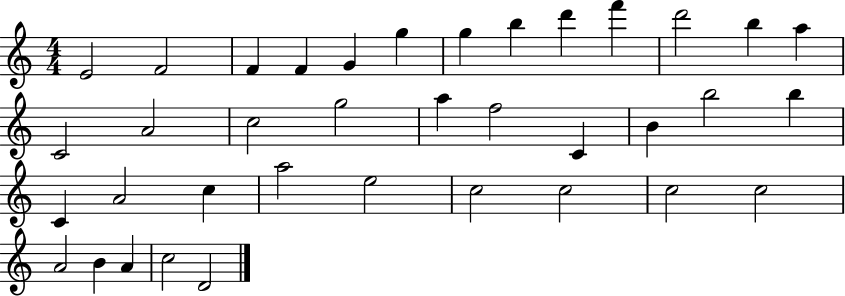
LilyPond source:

{
  \clef treble
  \numericTimeSignature
  \time 4/4
  \key c \major
  e'2 f'2 | f'4 f'4 g'4 g''4 | g''4 b''4 d'''4 f'''4 | d'''2 b''4 a''4 | \break c'2 a'2 | c''2 g''2 | a''4 f''2 c'4 | b'4 b''2 b''4 | \break c'4 a'2 c''4 | a''2 e''2 | c''2 c''2 | c''2 c''2 | \break a'2 b'4 a'4 | c''2 d'2 | \bar "|."
}